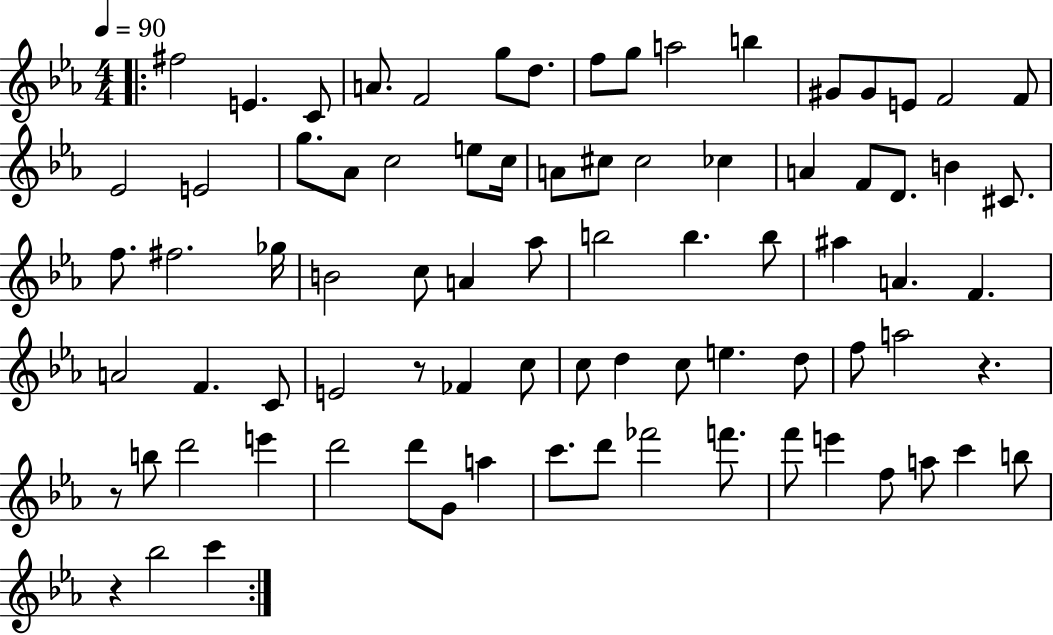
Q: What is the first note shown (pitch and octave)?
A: F#5